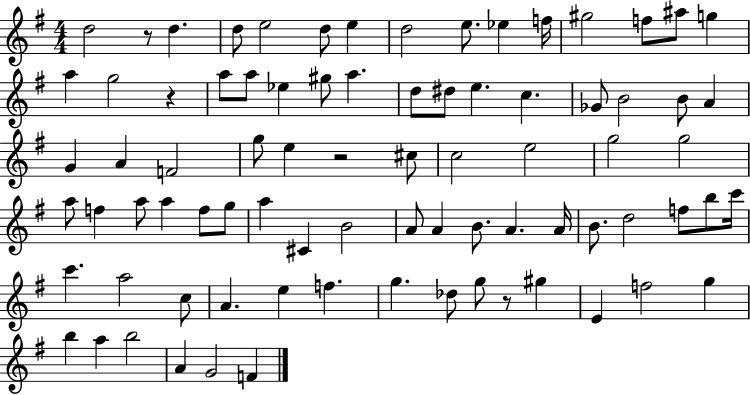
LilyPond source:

{
  \clef treble
  \numericTimeSignature
  \time 4/4
  \key g \major
  d''2 r8 d''4. | d''8 e''2 d''8 e''4 | d''2 e''8. ees''4 f''16 | gis''2 f''8 ais''8 g''4 | \break a''4 g''2 r4 | a''8 a''8 ees''4 gis''8 a''4. | d''8 dis''8 e''4. c''4. | ges'8 b'2 b'8 a'4 | \break g'4 a'4 f'2 | g''8 e''4 r2 cis''8 | c''2 e''2 | g''2 g''2 | \break a''8 f''4 a''8 a''4 f''8 g''8 | a''4 cis'4 b'2 | a'8 a'4 b'8. a'4. a'16 | b'8. d''2 f''8 b''8 c'''16 | \break c'''4. a''2 c''8 | a'4. e''4 f''4. | g''4. des''8 g''8 r8 gis''4 | e'4 f''2 g''4 | \break b''4 a''4 b''2 | a'4 g'2 f'4 | \bar "|."
}